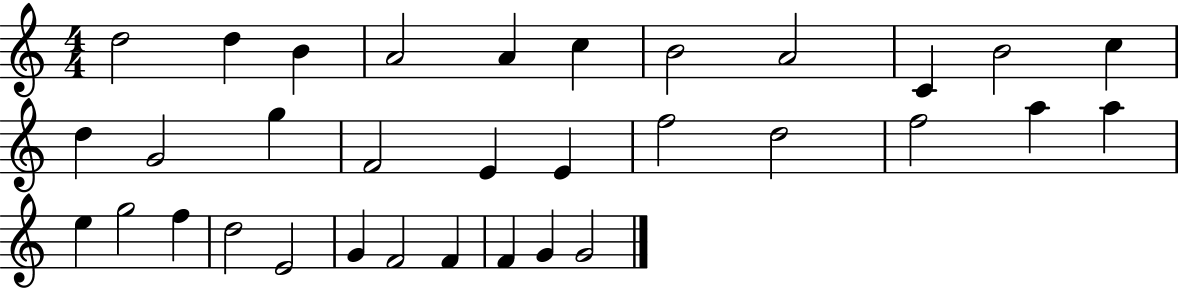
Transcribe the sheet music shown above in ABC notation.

X:1
T:
M:4/4
L:1/8
K:C
d4 d2 B2 | A4 A2 c2 | B4 A4 | C2 B4 c2 |
d2 G4 g2 | F4 E2 E2 | f4 d4 | f4 a2 a2 |
e2 g4 f2 | d4 E4 | G2 F4 F2 | F2 G2 G4 |]